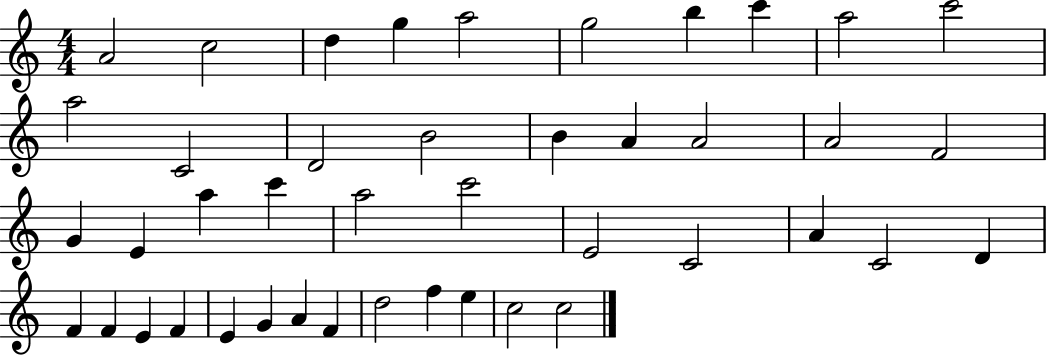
A4/h C5/h D5/q G5/q A5/h G5/h B5/q C6/q A5/h C6/h A5/h C4/h D4/h B4/h B4/q A4/q A4/h A4/h F4/h G4/q E4/q A5/q C6/q A5/h C6/h E4/h C4/h A4/q C4/h D4/q F4/q F4/q E4/q F4/q E4/q G4/q A4/q F4/q D5/h F5/q E5/q C5/h C5/h